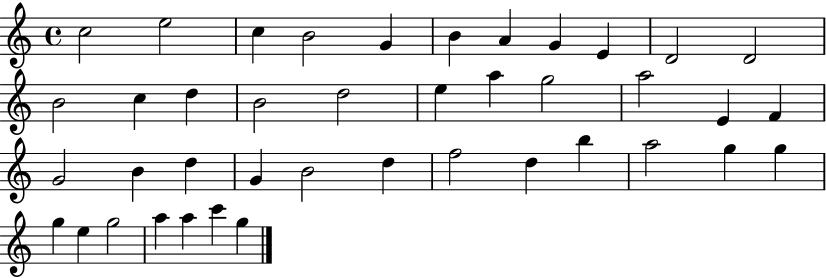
{
  \clef treble
  \time 4/4
  \defaultTimeSignature
  \key c \major
  c''2 e''2 | c''4 b'2 g'4 | b'4 a'4 g'4 e'4 | d'2 d'2 | \break b'2 c''4 d''4 | b'2 d''2 | e''4 a''4 g''2 | a''2 e'4 f'4 | \break g'2 b'4 d''4 | g'4 b'2 d''4 | f''2 d''4 b''4 | a''2 g''4 g''4 | \break g''4 e''4 g''2 | a''4 a''4 c'''4 g''4 | \bar "|."
}